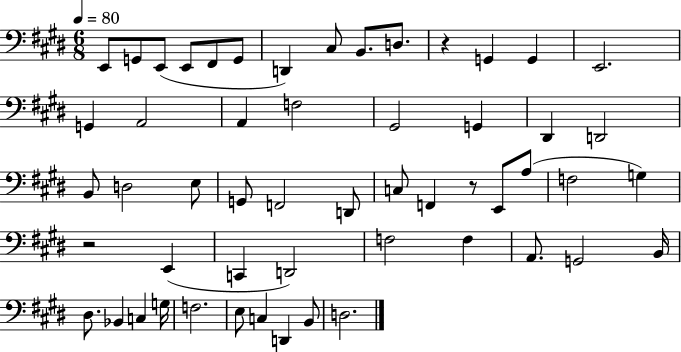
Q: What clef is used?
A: bass